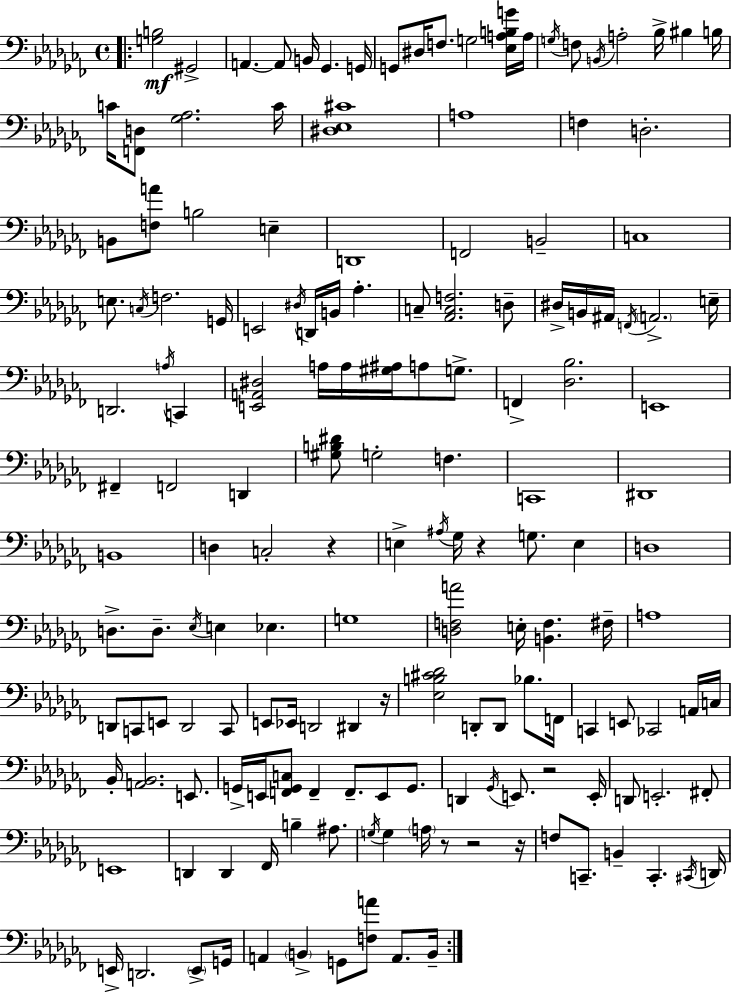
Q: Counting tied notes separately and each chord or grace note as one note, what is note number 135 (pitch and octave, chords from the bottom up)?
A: B3